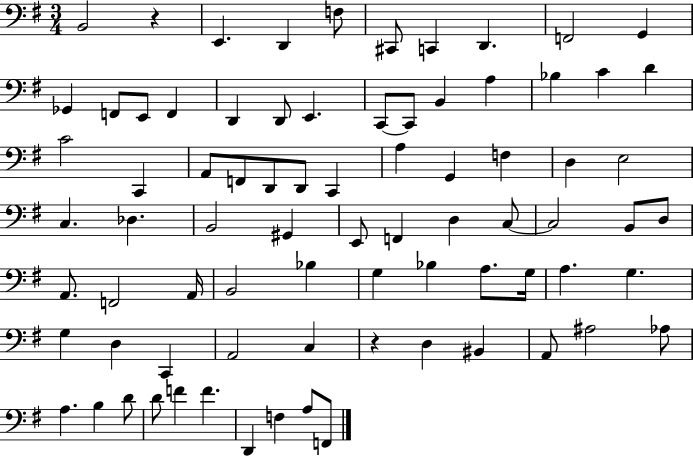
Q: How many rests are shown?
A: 2